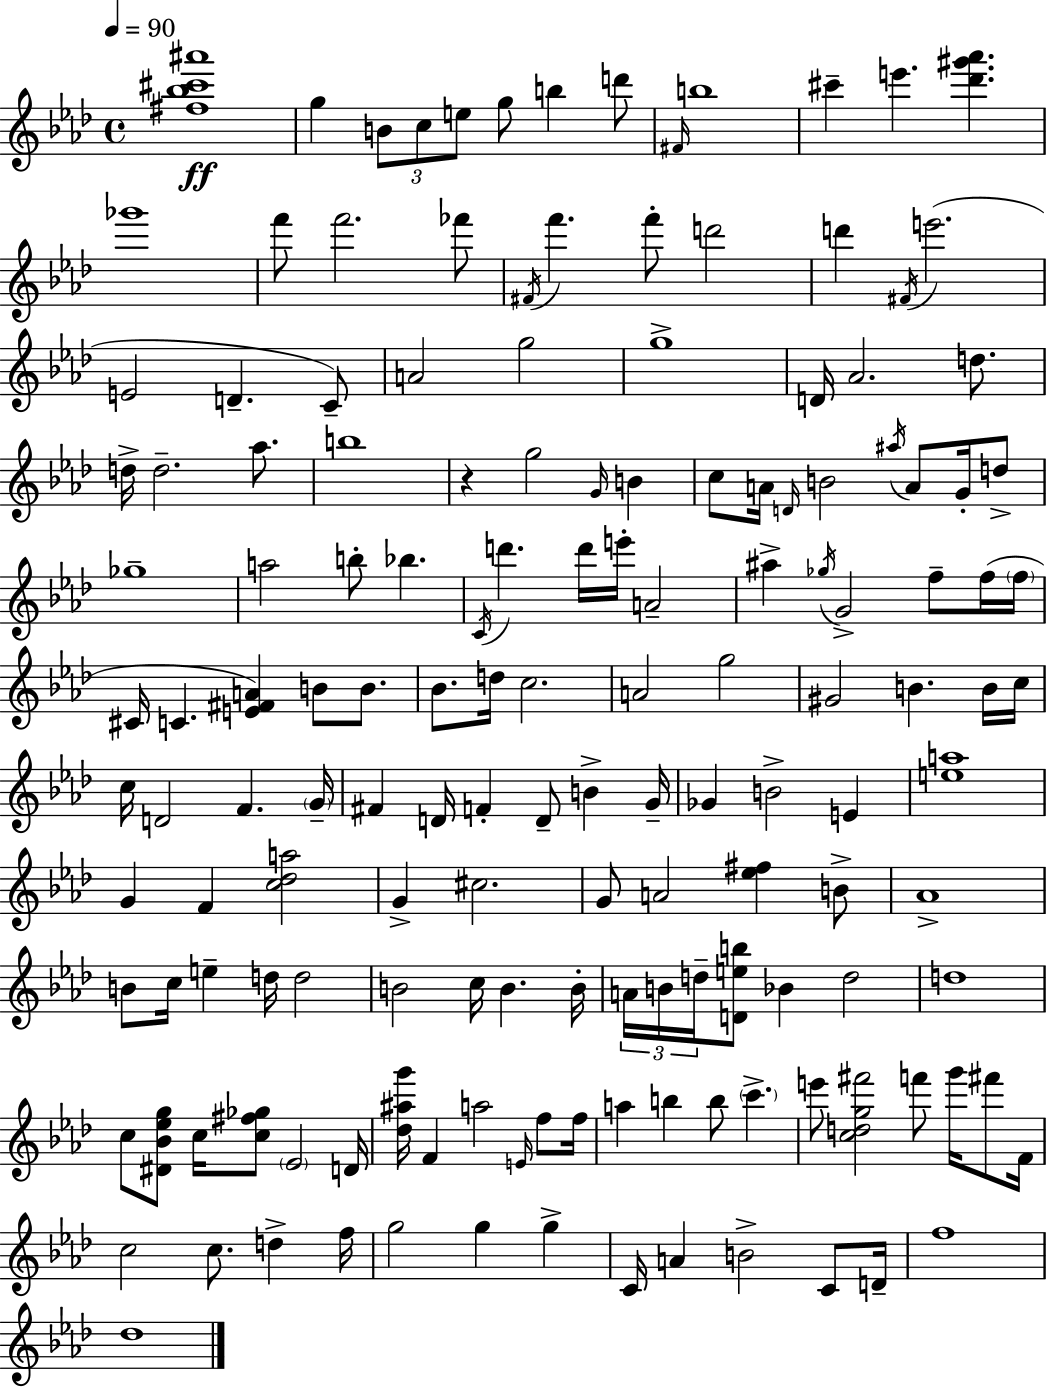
[F#5,Bb5,C#6,A#6]/w G5/q 3(B4/e C5/e E5/e) G5/e B5/q D6/e {F#4/s} B5/w C#6/q E6/q. [Db6,G#6,Ab6]/q. Gb6/w F6/e F6/h. Fb6/e {F#4/s} F6/q. F6/e D6/h D6/q {F#4/s} E6/h. E4/h D4/q. C4/e A4/h G5/h G5/w D4/s Ab4/h. D5/e. D5/s D5/h. Ab5/e. B5/w R/q G5/h {G4/s} B4/q C5/e A4/s {D4/s} B4/h {A#5/s} A4/e G4/s D5/e Gb5/w A5/h B5/e Bb5/q. {C4/s} D6/q. D6/s E6/s A4/h A#5/q {Gb5/s} G4/h F5/e F5/s F5/s C#4/s C4/q. [E4,F#4,A4]/q B4/e B4/e. Bb4/e. D5/s C5/h. A4/h G5/h G#4/h B4/q. B4/s C5/s C5/s D4/h F4/q. G4/s F#4/q D4/s F4/q D4/e B4/q G4/s Gb4/q B4/h E4/q [E5,A5]/w G4/q F4/q [C5,Db5,A5]/h G4/q C#5/h. G4/e A4/h [Eb5,F#5]/q B4/e Ab4/w B4/e C5/s E5/q D5/s D5/h B4/h C5/s B4/q. B4/s 3(A4/s B4/s D5/s) [D4,E5,B5]/e Bb4/q D5/h D5/w C5/e [D#4,Bb4,Eb5,G5]/e C5/s [C5,F#5,Gb5]/e Eb4/h D4/s [Db5,A#5,G6]/s F4/q A5/h {E4/s} F5/e F5/s A5/q B5/q B5/e C6/q. E6/e [C5,D5,G5,F#6]/h F6/e G6/s F#6/e F4/s C5/h C5/e. D5/q F5/s G5/h G5/q G5/q C4/s A4/q B4/h C4/e D4/s F5/w Db5/w